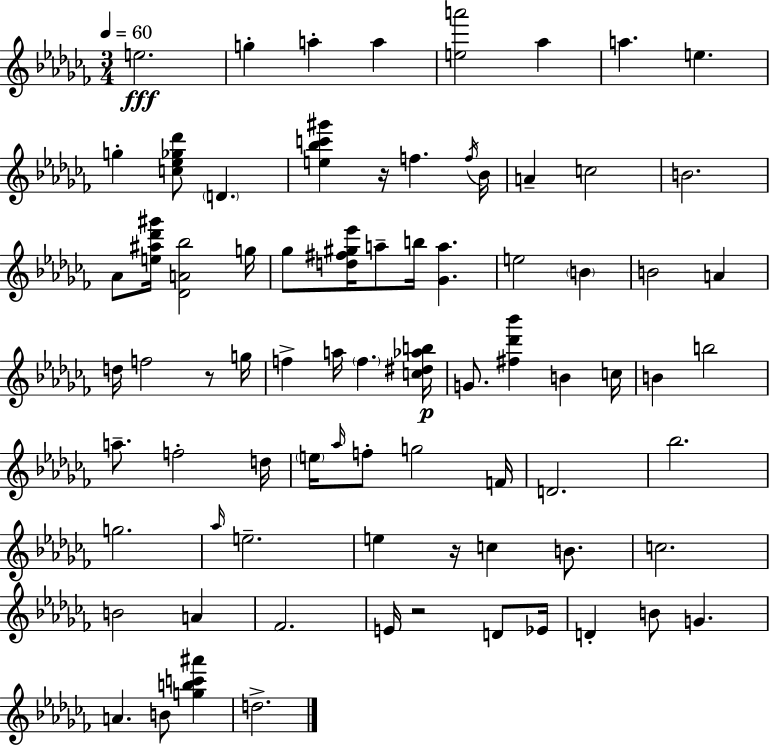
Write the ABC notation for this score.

X:1
T:
M:3/4
L:1/8
Q:1/4=60
K:Abm
!fff!=e6 | .=g2 .=a2 =a2 | [=e=a']4 _a2 | =a3 =e3 |
.=g2 [=ce_gd'] =D3 | [=eb=c'^g']2 z/2 =f3 {/=f/2} B/2 | !tenuto!=A2 =c4 | =B6 |
A [=e^ad'^g']/2 [D=Ab]4 =g/2 | g [=d^f^ge']/2 !tenuto!=a =b/2 [_G=a]3 | =e4 =B2 | =B4 =A2 |
=d/2 =f4 z =g/2 | !accent!=f2 =a/2 =f3 !p![=c^d_a=b]/2 | =G3/2 [^fd'b']2 =B2 =c/2 | =B2 =b4 |
!tenuto!=a3/2 .=f4 =d/2 | =e/2 {a/2} .=f =g4 =F/2 | =D6 | b6 |
=g6 | {a/2} !tenuto!=e6 | =e2 z/2 =c2 =B3/2 | =c6 |
=B4 =A2 | F6 | =E/2 z4 =D _E/2 | .=D2 =B =G3 |
=A3 =B [=g=b=c'^a']2 | !accent!=d6 |]